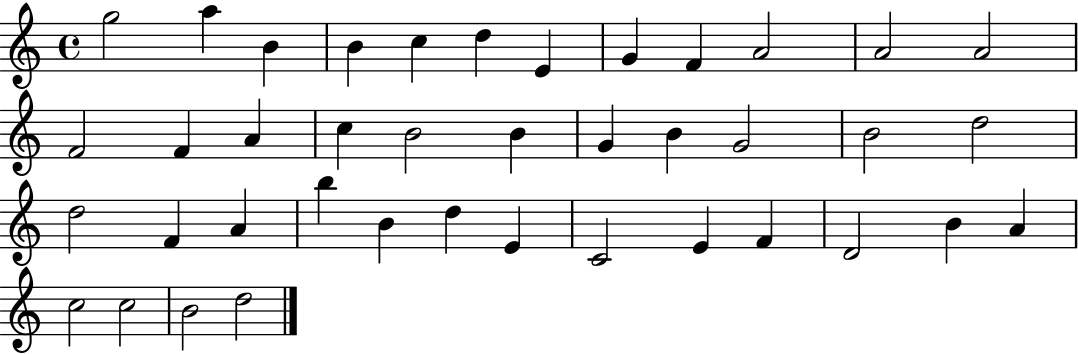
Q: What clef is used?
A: treble